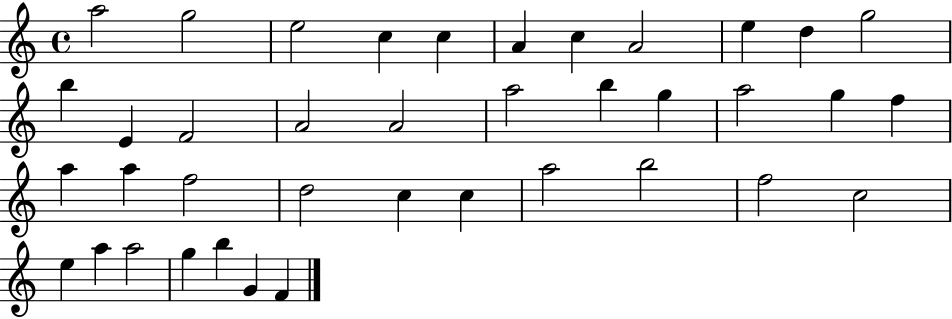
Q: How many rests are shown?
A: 0